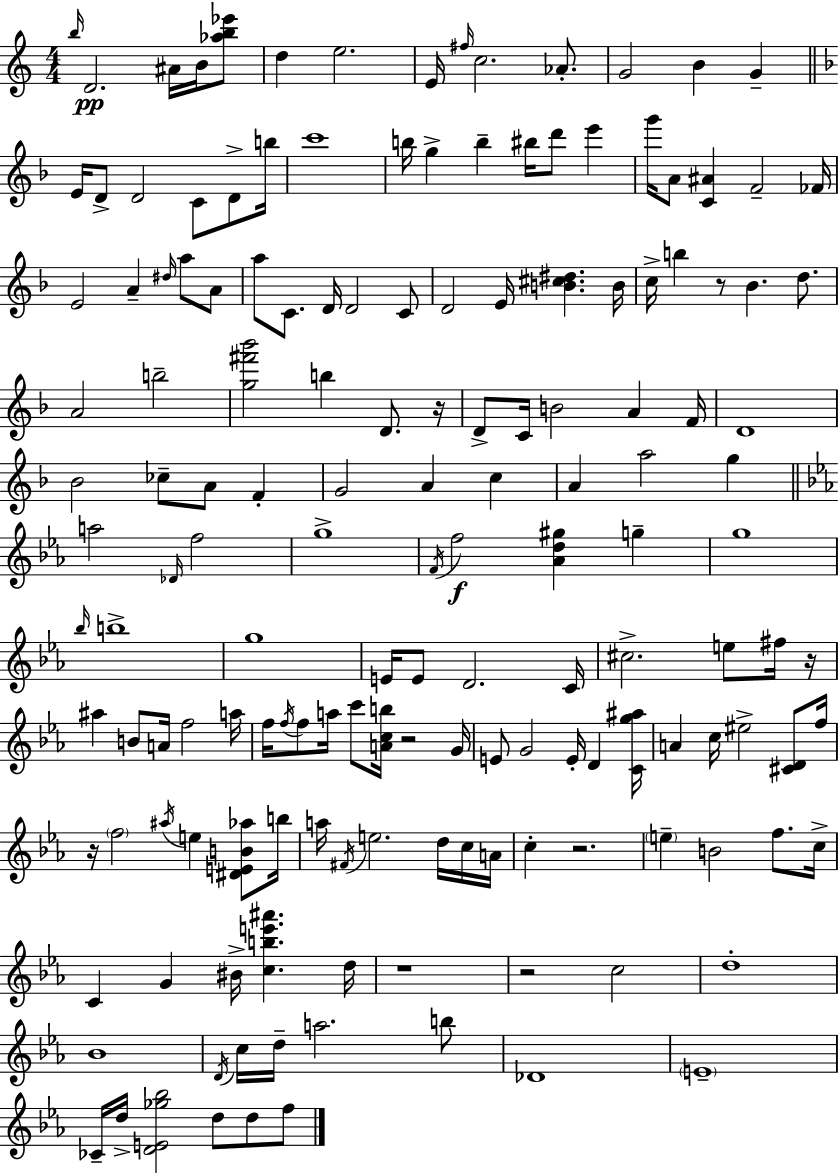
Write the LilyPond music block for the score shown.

{
  \clef treble
  \numericTimeSignature
  \time 4/4
  \key c \major
  \grace { b''16 }\pp d'2. ais'16 b'16 <aes'' b'' ees'''>8 | d''4 e''2. | e'16 \grace { fis''16 } c''2. aes'8.-. | g'2 b'4 g'4-- | \break \bar "||" \break \key d \minor e'16 d'8-> d'2 c'8 d'8-> b''16 | c'''1 | b''16 g''4-> b''4-- bis''16 d'''8 e'''4 | g'''16 a'8 <c' ais'>4 f'2-- fes'16 | \break e'2 a'4-- \grace { dis''16 } a''8 a'8 | a''8 c'8. d'16 d'2 c'8 | d'2 e'16 <b' cis'' dis''>4. b'16 | c''16-> b''4 r8 bes'4. d''8. | \break a'2 b''2-- | <g'' fis''' bes'''>2 b''4 d'8. r16 | d'8-> c'16 b'2 a'4 f'16 | d'1 | \break bes'2 ces''8-- a'8 f'4-. | g'2 a'4 c''4 | a'4 a''2 g''4 | \bar "||" \break \key ees \major a''2 \grace { des'16 } f''2 | g''1-> | \acciaccatura { f'16 } f''2\f <aes' d'' gis''>4 g''4-- | g''1 | \break \grace { bes''16 } b''1-> | g''1 | e'16 e'8 d'2. c'16 | cis''2.-> e''8 fis''16 r16 | \break ais''4 b'8 a'16 f''2 a''16 | f''16 \acciaccatura { f''16 } f''8 a''16 c'''8 <a' c'' b''>16 r2 g'16 | e'8 g'2 e'16-. d'4 <c' g'' ais''>16 | a'4 c''16 eis''2-> <cis' d'>8 f''16 | \break r16 \parenthesize f''2 \acciaccatura { ais''16 } e''4 <dis' e' b' aes''>8 b''16 | a''16 \acciaccatura { fis'16 } e''2. d''16 c''16 a'16 | c''4-. r2. | \parenthesize e''4-- b'2 f''8. c''16-> | \break c'4 g'4 bis'16-> <c'' b'' e''' ais'''>4. d''16 | r1 | r2 c''2 | d''1-. | \break bes'1 | \acciaccatura { d'16 } c''16 d''16-- a''2. b''8 | des'1 | \parenthesize e'1-- | \break ces'16-- d''16-> <d' e' ges'' bes''>2 d''8 d''8 f''8 | \bar "|."
}